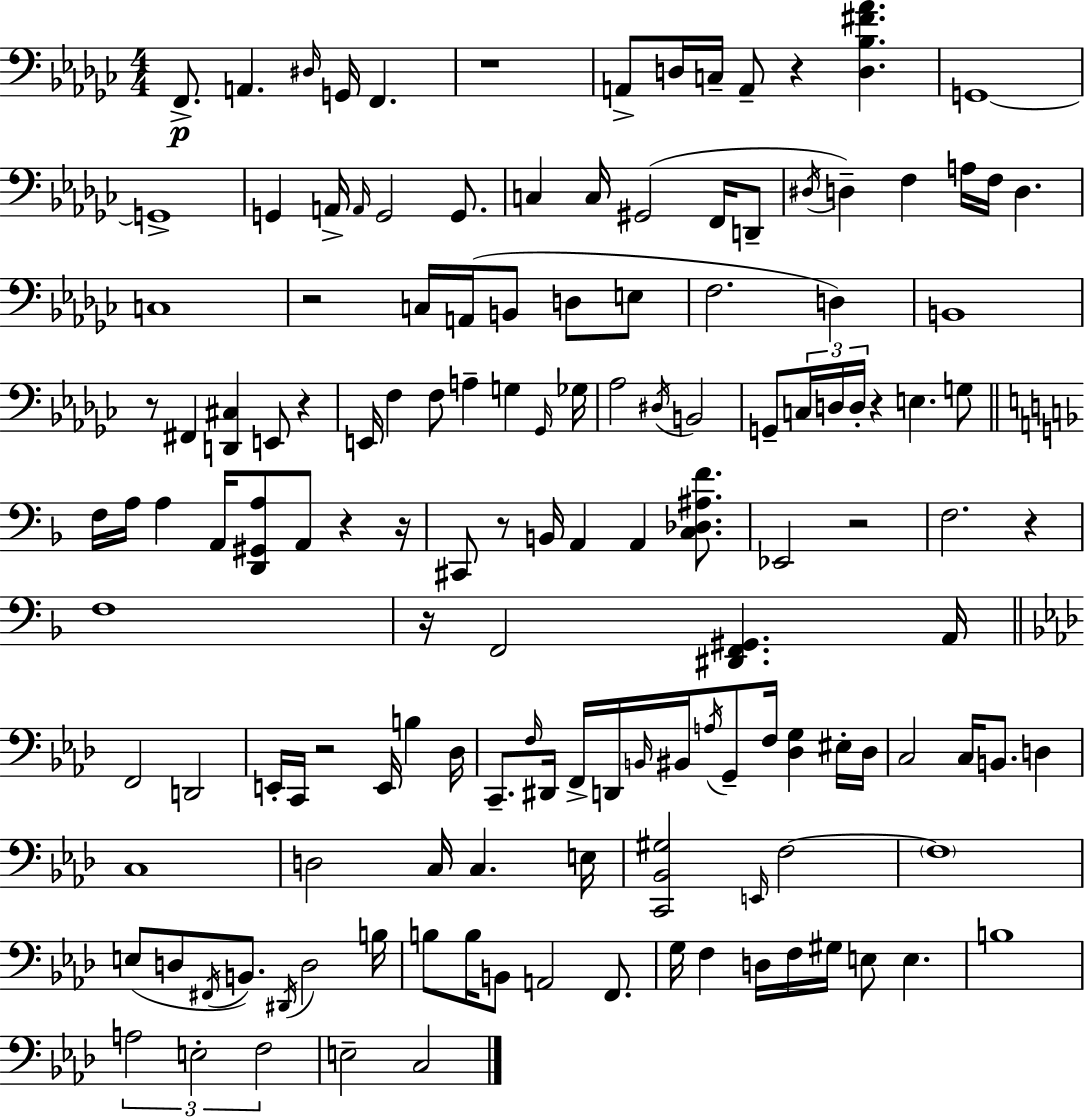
{
  \clef bass
  \numericTimeSignature
  \time 4/4
  \key ees \minor
  f,8.->\p a,4. \grace { dis16 } g,16 f,4. | r1 | a,8-> d16 c16-- a,8-- r4 <d bes fis' aes'>4. | g,1~ | \break g,1-> | g,4 a,16-> \grace { a,16 } g,2 g,8. | c4 c16 gis,2( f,16 d,8-- | \acciaccatura { dis16 }) d4-- f4 a16 f16 d4. | \break c1 | r2 c16 a,16( b,8 d8 e8 | f2. d4) | b,1 | \break r8 fis,4 <d, cis>4 e,8 r4 | e,16 f4 f8 a4-- g4 \grace { ges,16 } ges16 | aes2 \acciaccatura { dis16 } b,2 | g,8-- \tuplet 3/2 { c16 d16 d16-. } r4 e4. g8 | \break \bar "||" \break \key f \major f16 a16 a4 a,16 <d, gis, a>8 a,8 r4 r16 | cis,8 r8 b,16 a,4 a,4 <c des ais f'>8. | ees,2 r2 | f2. r4 | \break f1 | r16 f,2 <dis, f, gis,>4. a,16 | \bar "||" \break \key aes \major f,2 d,2 | e,16-. c,16 r2 e,16 b4 des16 | c,8.-- \grace { f16 } dis,16 f,16-> d,16 \grace { b,16 } bis,16 \acciaccatura { a16 } g,8-- f16 <des g>4 eis16-. des16 | c2 c16 b,8. d4 | \break c1 | d2 c16 c4. e16 | <c, bes, gis>2 \grace { e,16 } f2~ | \parenthesize f1 | \break e8( d8 \acciaccatura { fis,16 } b,8.) \acciaccatura { dis,16 } d2 b16 | b8 b16 b,8 a,2 f,8. | g16 f4 d16 f16 gis16 e8 e4. | b1 | \break \tuplet 3/2 { a2 e2-. f2 } | e2-- c2 | \bar "|."
}